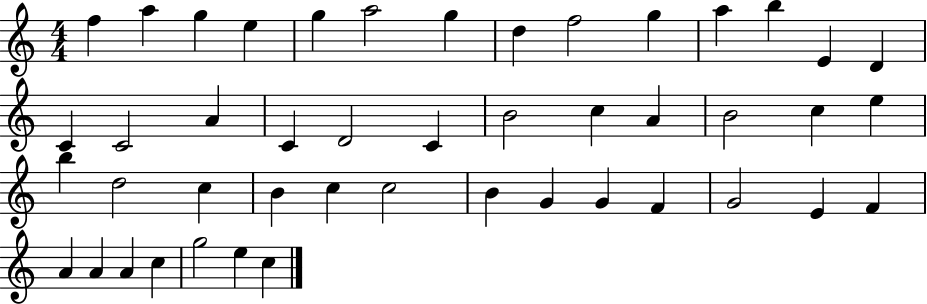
F5/q A5/q G5/q E5/q G5/q A5/h G5/q D5/q F5/h G5/q A5/q B5/q E4/q D4/q C4/q C4/h A4/q C4/q D4/h C4/q B4/h C5/q A4/q B4/h C5/q E5/q B5/q D5/h C5/q B4/q C5/q C5/h B4/q G4/q G4/q F4/q G4/h E4/q F4/q A4/q A4/q A4/q C5/q G5/h E5/q C5/q